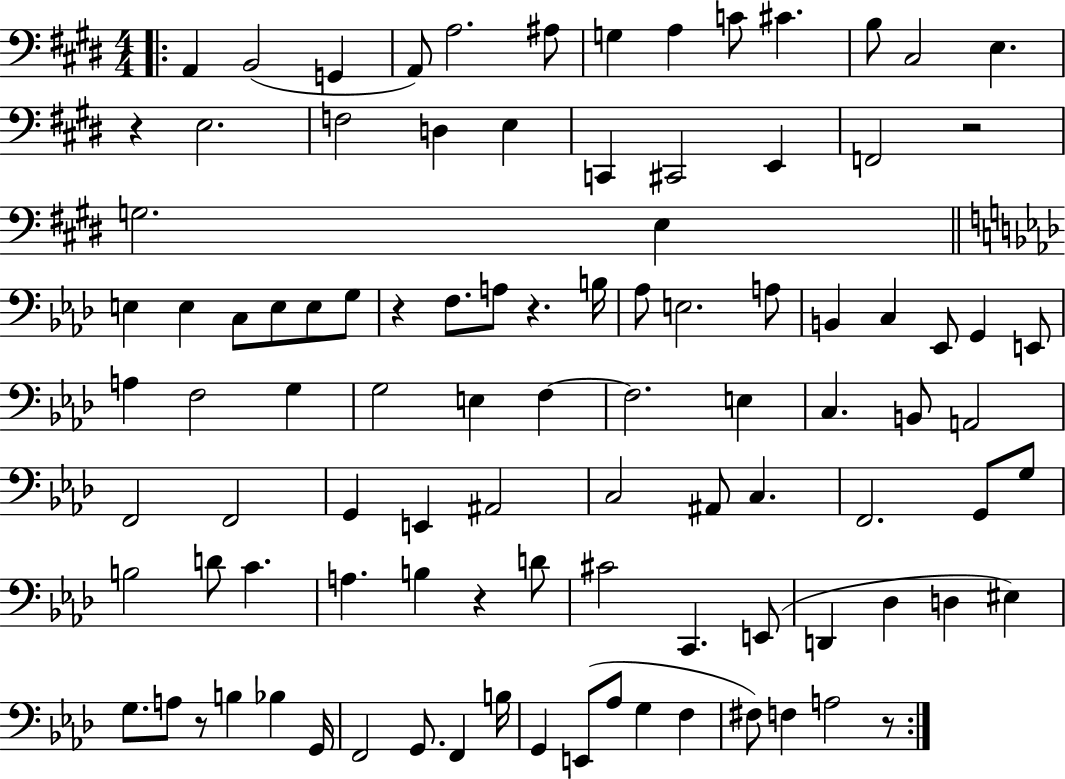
{
  \clef bass
  \numericTimeSignature
  \time 4/4
  \key e \major
  \repeat volta 2 { \bar ".|:" a,4 b,2( g,4 | a,8) a2. ais8 | g4 a4 c'8 cis'4. | b8 cis2 e4. | \break r4 e2. | f2 d4 e4 | c,4 cis,2 e,4 | f,2 r2 | \break g2. e4 | \bar "||" \break \key f \minor e4 e4 c8 e8 e8 g8 | r4 f8. a8 r4. b16 | aes8 e2. a8 | b,4 c4 ees,8 g,4 e,8 | \break a4 f2 g4 | g2 e4 f4~ | f2. e4 | c4. b,8 a,2 | \break f,2 f,2 | g,4 e,4 ais,2 | c2 ais,8 c4. | f,2. g,8 g8 | \break b2 d'8 c'4. | a4. b4 r4 d'8 | cis'2 c,4. e,8( | d,4 des4 d4 eis4) | \break g8. a8 r8 b4 bes4 g,16 | f,2 g,8. f,4 b16 | g,4 e,8( aes8 g4 f4 | fis8) f4 a2 r8 | \break }
}